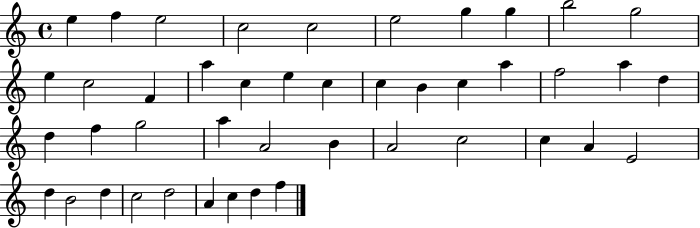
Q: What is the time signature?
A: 4/4